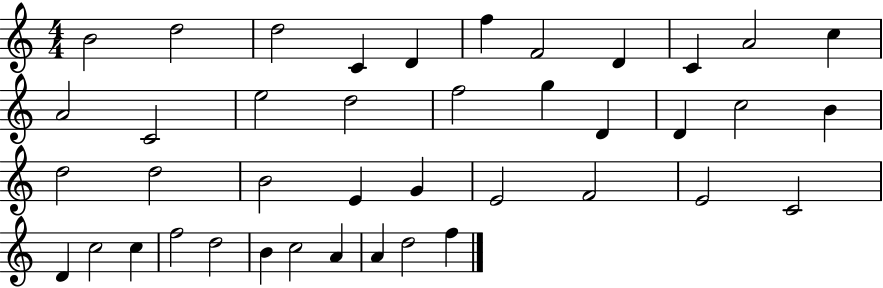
X:1
T:
M:4/4
L:1/8
K:C
B4 d4 | d4 C2 D2 | f2 F4 D2 | C2 A4 c2 |
A4 C4 | e4 d4 | f4 g2 D2 | D2 c4 B2 |
d4 d4 | B4 E2 G2 | E4 F4 | E4 C4 |
D2 c4 c2 | f4 d4 | B2 c4 A2 | A2 d4 f2 |]